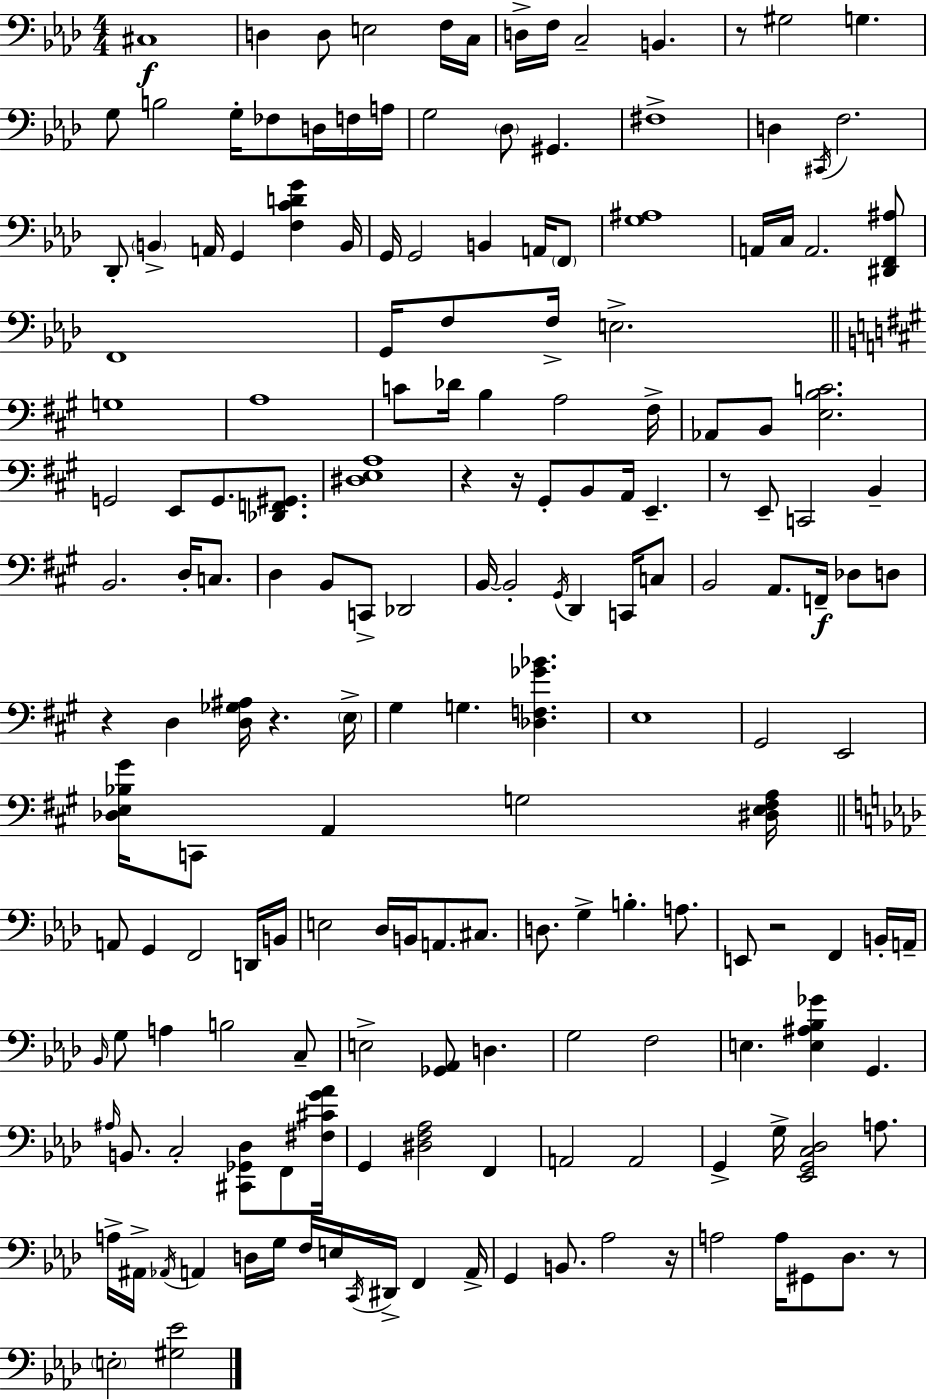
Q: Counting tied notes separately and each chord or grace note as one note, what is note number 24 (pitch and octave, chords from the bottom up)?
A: D3